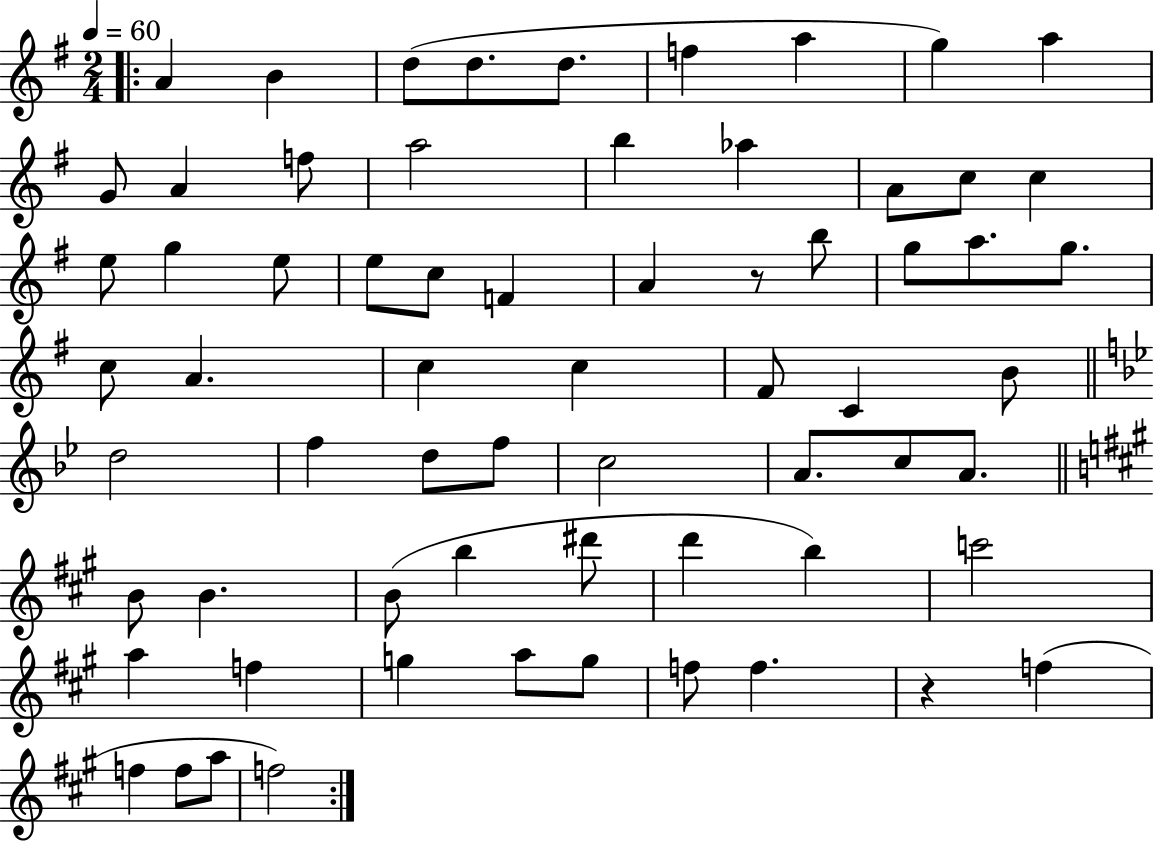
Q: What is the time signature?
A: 2/4